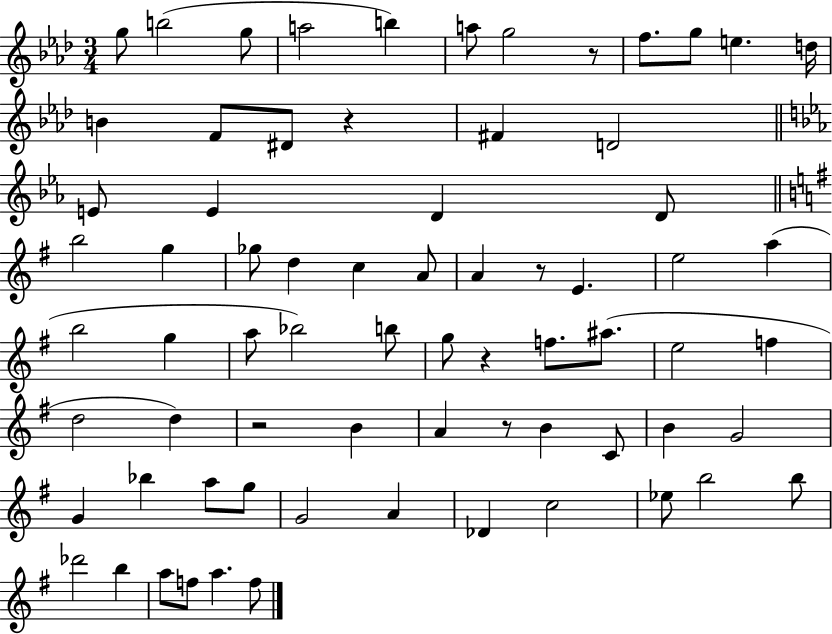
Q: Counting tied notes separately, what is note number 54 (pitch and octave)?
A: A4